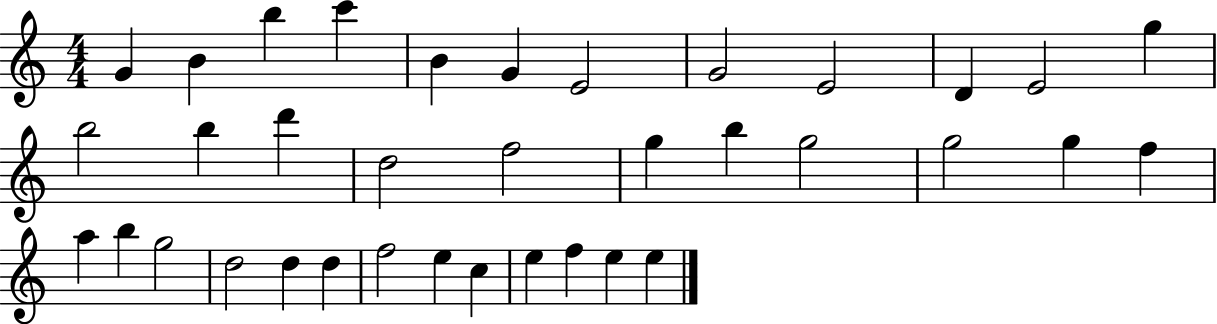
X:1
T:
M:4/4
L:1/8
K:C
G2 B2 b2 c'2 | B2 G2 E4 | G4 E4 | D2 E4 g2 |
b4 b2 d'2 | d4 f4 | g2 b2 g4 | g4 g2 f2 |
a2 b2 g4 | d4 d2 d2 | f4 e2 c2 | e2 f2 e2 e2 |]